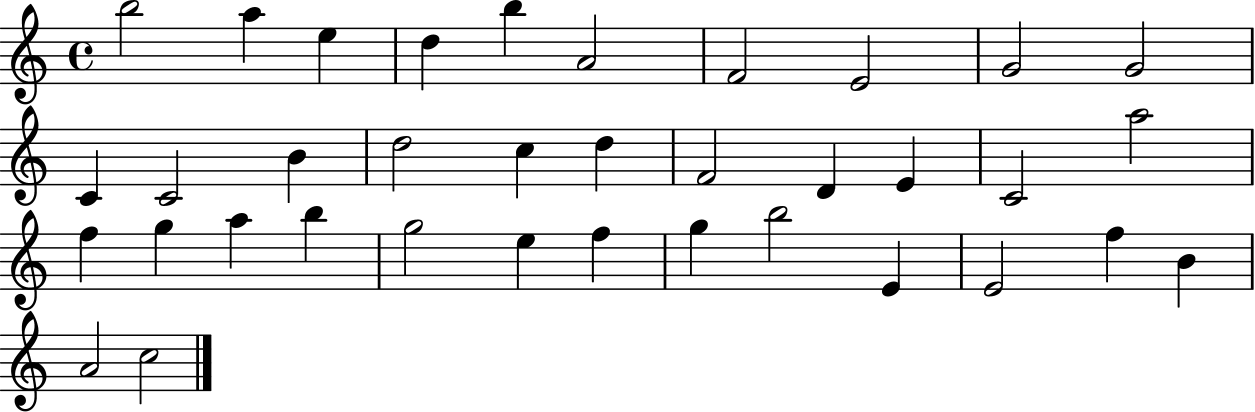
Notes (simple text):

B5/h A5/q E5/q D5/q B5/q A4/h F4/h E4/h G4/h G4/h C4/q C4/h B4/q D5/h C5/q D5/q F4/h D4/q E4/q C4/h A5/h F5/q G5/q A5/q B5/q G5/h E5/q F5/q G5/q B5/h E4/q E4/h F5/q B4/q A4/h C5/h